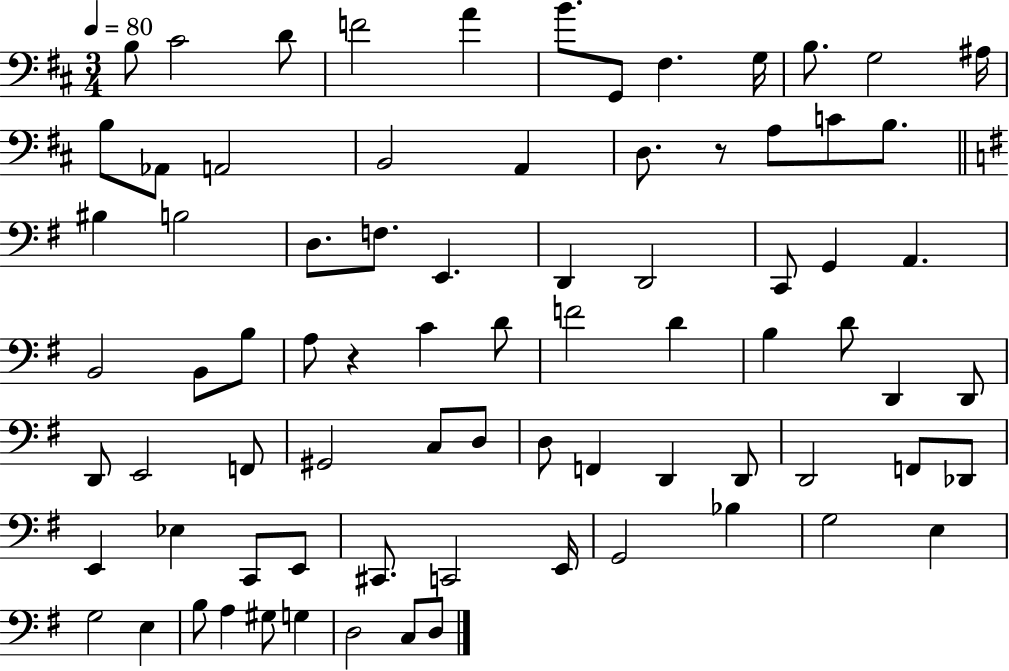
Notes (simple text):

B3/e C#4/h D4/e F4/h A4/q B4/e. G2/e F#3/q. G3/s B3/e. G3/h A#3/s B3/e Ab2/e A2/h B2/h A2/q D3/e. R/e A3/e C4/e B3/e. B#3/q B3/h D3/e. F3/e. E2/q. D2/q D2/h C2/e G2/q A2/q. B2/h B2/e B3/e A3/e R/q C4/q D4/e F4/h D4/q B3/q D4/e D2/q D2/e D2/e E2/h F2/e G#2/h C3/e D3/e D3/e F2/q D2/q D2/e D2/h F2/e Db2/e E2/q Eb3/q C2/e E2/e C#2/e. C2/h E2/s G2/h Bb3/q G3/h E3/q G3/h E3/q B3/e A3/q G#3/e G3/q D3/h C3/e D3/e